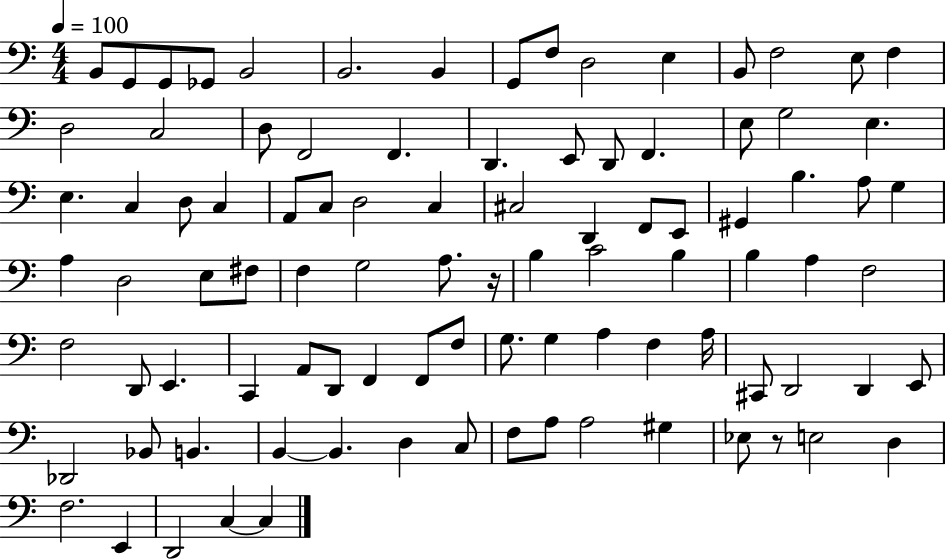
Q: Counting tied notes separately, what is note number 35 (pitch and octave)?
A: C3